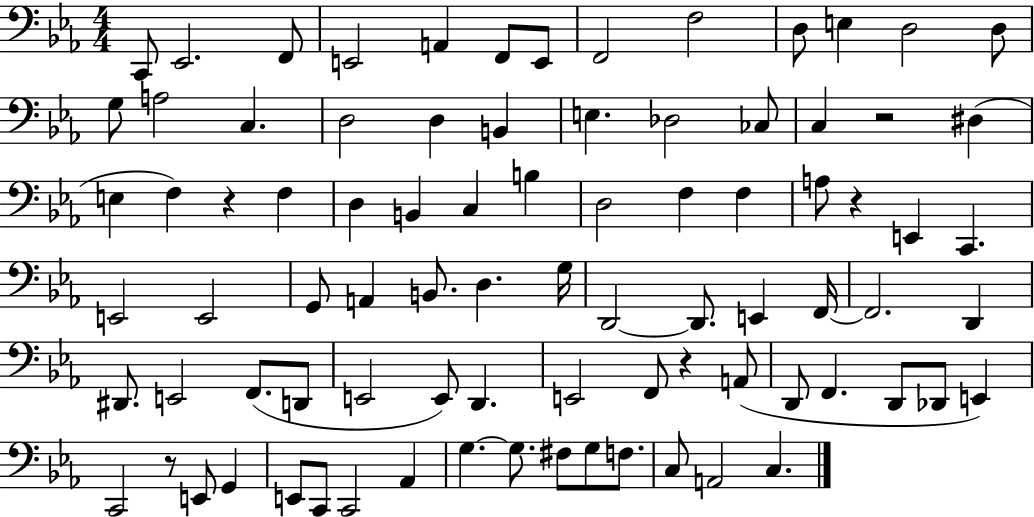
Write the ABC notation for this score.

X:1
T:
M:4/4
L:1/8
K:Eb clef=bass
C,, E,,6 F,, | =E,,4 =A,,2 F,, =E,, | F,,4 F,4 | D, =E,2 D,4 D, |
G, =A,4 C,3 | D,4 D,2 =B,,2 | =E,3 _D,4 _C, | C,2 z4 (^D,2 |
=E,2 F,2) z2 F,2 | D,2 =B,,2 C,2 =B,2 | D,4 F,2 F,2 | =A, z2 =E,,2 C,,3 |
=E,,4 =E,,4 | G,, =A,,2 =B,,3/2 D,3 G,/2 | D,,4- D,,3/2 =E,,2 F,,/2- | F,,6 D,,2 |
^D,,3/2 =E,,4 (F,,3/2 =D,, | =E,,4 =E,,) D,,3 | =E,,4 F,, z2 (=A,, | D,, F,,3 D,, _D,, =E,,2) |
C,,4 z =E,, G,,2 | =E,, C,, C,,4 A,,2 | G,3- G,3/2 ^F, G, =F,3/2 | C, =A,,4 C,3 |]